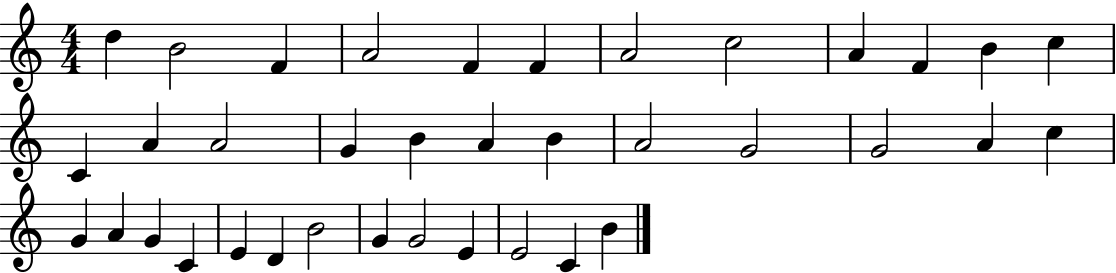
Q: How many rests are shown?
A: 0